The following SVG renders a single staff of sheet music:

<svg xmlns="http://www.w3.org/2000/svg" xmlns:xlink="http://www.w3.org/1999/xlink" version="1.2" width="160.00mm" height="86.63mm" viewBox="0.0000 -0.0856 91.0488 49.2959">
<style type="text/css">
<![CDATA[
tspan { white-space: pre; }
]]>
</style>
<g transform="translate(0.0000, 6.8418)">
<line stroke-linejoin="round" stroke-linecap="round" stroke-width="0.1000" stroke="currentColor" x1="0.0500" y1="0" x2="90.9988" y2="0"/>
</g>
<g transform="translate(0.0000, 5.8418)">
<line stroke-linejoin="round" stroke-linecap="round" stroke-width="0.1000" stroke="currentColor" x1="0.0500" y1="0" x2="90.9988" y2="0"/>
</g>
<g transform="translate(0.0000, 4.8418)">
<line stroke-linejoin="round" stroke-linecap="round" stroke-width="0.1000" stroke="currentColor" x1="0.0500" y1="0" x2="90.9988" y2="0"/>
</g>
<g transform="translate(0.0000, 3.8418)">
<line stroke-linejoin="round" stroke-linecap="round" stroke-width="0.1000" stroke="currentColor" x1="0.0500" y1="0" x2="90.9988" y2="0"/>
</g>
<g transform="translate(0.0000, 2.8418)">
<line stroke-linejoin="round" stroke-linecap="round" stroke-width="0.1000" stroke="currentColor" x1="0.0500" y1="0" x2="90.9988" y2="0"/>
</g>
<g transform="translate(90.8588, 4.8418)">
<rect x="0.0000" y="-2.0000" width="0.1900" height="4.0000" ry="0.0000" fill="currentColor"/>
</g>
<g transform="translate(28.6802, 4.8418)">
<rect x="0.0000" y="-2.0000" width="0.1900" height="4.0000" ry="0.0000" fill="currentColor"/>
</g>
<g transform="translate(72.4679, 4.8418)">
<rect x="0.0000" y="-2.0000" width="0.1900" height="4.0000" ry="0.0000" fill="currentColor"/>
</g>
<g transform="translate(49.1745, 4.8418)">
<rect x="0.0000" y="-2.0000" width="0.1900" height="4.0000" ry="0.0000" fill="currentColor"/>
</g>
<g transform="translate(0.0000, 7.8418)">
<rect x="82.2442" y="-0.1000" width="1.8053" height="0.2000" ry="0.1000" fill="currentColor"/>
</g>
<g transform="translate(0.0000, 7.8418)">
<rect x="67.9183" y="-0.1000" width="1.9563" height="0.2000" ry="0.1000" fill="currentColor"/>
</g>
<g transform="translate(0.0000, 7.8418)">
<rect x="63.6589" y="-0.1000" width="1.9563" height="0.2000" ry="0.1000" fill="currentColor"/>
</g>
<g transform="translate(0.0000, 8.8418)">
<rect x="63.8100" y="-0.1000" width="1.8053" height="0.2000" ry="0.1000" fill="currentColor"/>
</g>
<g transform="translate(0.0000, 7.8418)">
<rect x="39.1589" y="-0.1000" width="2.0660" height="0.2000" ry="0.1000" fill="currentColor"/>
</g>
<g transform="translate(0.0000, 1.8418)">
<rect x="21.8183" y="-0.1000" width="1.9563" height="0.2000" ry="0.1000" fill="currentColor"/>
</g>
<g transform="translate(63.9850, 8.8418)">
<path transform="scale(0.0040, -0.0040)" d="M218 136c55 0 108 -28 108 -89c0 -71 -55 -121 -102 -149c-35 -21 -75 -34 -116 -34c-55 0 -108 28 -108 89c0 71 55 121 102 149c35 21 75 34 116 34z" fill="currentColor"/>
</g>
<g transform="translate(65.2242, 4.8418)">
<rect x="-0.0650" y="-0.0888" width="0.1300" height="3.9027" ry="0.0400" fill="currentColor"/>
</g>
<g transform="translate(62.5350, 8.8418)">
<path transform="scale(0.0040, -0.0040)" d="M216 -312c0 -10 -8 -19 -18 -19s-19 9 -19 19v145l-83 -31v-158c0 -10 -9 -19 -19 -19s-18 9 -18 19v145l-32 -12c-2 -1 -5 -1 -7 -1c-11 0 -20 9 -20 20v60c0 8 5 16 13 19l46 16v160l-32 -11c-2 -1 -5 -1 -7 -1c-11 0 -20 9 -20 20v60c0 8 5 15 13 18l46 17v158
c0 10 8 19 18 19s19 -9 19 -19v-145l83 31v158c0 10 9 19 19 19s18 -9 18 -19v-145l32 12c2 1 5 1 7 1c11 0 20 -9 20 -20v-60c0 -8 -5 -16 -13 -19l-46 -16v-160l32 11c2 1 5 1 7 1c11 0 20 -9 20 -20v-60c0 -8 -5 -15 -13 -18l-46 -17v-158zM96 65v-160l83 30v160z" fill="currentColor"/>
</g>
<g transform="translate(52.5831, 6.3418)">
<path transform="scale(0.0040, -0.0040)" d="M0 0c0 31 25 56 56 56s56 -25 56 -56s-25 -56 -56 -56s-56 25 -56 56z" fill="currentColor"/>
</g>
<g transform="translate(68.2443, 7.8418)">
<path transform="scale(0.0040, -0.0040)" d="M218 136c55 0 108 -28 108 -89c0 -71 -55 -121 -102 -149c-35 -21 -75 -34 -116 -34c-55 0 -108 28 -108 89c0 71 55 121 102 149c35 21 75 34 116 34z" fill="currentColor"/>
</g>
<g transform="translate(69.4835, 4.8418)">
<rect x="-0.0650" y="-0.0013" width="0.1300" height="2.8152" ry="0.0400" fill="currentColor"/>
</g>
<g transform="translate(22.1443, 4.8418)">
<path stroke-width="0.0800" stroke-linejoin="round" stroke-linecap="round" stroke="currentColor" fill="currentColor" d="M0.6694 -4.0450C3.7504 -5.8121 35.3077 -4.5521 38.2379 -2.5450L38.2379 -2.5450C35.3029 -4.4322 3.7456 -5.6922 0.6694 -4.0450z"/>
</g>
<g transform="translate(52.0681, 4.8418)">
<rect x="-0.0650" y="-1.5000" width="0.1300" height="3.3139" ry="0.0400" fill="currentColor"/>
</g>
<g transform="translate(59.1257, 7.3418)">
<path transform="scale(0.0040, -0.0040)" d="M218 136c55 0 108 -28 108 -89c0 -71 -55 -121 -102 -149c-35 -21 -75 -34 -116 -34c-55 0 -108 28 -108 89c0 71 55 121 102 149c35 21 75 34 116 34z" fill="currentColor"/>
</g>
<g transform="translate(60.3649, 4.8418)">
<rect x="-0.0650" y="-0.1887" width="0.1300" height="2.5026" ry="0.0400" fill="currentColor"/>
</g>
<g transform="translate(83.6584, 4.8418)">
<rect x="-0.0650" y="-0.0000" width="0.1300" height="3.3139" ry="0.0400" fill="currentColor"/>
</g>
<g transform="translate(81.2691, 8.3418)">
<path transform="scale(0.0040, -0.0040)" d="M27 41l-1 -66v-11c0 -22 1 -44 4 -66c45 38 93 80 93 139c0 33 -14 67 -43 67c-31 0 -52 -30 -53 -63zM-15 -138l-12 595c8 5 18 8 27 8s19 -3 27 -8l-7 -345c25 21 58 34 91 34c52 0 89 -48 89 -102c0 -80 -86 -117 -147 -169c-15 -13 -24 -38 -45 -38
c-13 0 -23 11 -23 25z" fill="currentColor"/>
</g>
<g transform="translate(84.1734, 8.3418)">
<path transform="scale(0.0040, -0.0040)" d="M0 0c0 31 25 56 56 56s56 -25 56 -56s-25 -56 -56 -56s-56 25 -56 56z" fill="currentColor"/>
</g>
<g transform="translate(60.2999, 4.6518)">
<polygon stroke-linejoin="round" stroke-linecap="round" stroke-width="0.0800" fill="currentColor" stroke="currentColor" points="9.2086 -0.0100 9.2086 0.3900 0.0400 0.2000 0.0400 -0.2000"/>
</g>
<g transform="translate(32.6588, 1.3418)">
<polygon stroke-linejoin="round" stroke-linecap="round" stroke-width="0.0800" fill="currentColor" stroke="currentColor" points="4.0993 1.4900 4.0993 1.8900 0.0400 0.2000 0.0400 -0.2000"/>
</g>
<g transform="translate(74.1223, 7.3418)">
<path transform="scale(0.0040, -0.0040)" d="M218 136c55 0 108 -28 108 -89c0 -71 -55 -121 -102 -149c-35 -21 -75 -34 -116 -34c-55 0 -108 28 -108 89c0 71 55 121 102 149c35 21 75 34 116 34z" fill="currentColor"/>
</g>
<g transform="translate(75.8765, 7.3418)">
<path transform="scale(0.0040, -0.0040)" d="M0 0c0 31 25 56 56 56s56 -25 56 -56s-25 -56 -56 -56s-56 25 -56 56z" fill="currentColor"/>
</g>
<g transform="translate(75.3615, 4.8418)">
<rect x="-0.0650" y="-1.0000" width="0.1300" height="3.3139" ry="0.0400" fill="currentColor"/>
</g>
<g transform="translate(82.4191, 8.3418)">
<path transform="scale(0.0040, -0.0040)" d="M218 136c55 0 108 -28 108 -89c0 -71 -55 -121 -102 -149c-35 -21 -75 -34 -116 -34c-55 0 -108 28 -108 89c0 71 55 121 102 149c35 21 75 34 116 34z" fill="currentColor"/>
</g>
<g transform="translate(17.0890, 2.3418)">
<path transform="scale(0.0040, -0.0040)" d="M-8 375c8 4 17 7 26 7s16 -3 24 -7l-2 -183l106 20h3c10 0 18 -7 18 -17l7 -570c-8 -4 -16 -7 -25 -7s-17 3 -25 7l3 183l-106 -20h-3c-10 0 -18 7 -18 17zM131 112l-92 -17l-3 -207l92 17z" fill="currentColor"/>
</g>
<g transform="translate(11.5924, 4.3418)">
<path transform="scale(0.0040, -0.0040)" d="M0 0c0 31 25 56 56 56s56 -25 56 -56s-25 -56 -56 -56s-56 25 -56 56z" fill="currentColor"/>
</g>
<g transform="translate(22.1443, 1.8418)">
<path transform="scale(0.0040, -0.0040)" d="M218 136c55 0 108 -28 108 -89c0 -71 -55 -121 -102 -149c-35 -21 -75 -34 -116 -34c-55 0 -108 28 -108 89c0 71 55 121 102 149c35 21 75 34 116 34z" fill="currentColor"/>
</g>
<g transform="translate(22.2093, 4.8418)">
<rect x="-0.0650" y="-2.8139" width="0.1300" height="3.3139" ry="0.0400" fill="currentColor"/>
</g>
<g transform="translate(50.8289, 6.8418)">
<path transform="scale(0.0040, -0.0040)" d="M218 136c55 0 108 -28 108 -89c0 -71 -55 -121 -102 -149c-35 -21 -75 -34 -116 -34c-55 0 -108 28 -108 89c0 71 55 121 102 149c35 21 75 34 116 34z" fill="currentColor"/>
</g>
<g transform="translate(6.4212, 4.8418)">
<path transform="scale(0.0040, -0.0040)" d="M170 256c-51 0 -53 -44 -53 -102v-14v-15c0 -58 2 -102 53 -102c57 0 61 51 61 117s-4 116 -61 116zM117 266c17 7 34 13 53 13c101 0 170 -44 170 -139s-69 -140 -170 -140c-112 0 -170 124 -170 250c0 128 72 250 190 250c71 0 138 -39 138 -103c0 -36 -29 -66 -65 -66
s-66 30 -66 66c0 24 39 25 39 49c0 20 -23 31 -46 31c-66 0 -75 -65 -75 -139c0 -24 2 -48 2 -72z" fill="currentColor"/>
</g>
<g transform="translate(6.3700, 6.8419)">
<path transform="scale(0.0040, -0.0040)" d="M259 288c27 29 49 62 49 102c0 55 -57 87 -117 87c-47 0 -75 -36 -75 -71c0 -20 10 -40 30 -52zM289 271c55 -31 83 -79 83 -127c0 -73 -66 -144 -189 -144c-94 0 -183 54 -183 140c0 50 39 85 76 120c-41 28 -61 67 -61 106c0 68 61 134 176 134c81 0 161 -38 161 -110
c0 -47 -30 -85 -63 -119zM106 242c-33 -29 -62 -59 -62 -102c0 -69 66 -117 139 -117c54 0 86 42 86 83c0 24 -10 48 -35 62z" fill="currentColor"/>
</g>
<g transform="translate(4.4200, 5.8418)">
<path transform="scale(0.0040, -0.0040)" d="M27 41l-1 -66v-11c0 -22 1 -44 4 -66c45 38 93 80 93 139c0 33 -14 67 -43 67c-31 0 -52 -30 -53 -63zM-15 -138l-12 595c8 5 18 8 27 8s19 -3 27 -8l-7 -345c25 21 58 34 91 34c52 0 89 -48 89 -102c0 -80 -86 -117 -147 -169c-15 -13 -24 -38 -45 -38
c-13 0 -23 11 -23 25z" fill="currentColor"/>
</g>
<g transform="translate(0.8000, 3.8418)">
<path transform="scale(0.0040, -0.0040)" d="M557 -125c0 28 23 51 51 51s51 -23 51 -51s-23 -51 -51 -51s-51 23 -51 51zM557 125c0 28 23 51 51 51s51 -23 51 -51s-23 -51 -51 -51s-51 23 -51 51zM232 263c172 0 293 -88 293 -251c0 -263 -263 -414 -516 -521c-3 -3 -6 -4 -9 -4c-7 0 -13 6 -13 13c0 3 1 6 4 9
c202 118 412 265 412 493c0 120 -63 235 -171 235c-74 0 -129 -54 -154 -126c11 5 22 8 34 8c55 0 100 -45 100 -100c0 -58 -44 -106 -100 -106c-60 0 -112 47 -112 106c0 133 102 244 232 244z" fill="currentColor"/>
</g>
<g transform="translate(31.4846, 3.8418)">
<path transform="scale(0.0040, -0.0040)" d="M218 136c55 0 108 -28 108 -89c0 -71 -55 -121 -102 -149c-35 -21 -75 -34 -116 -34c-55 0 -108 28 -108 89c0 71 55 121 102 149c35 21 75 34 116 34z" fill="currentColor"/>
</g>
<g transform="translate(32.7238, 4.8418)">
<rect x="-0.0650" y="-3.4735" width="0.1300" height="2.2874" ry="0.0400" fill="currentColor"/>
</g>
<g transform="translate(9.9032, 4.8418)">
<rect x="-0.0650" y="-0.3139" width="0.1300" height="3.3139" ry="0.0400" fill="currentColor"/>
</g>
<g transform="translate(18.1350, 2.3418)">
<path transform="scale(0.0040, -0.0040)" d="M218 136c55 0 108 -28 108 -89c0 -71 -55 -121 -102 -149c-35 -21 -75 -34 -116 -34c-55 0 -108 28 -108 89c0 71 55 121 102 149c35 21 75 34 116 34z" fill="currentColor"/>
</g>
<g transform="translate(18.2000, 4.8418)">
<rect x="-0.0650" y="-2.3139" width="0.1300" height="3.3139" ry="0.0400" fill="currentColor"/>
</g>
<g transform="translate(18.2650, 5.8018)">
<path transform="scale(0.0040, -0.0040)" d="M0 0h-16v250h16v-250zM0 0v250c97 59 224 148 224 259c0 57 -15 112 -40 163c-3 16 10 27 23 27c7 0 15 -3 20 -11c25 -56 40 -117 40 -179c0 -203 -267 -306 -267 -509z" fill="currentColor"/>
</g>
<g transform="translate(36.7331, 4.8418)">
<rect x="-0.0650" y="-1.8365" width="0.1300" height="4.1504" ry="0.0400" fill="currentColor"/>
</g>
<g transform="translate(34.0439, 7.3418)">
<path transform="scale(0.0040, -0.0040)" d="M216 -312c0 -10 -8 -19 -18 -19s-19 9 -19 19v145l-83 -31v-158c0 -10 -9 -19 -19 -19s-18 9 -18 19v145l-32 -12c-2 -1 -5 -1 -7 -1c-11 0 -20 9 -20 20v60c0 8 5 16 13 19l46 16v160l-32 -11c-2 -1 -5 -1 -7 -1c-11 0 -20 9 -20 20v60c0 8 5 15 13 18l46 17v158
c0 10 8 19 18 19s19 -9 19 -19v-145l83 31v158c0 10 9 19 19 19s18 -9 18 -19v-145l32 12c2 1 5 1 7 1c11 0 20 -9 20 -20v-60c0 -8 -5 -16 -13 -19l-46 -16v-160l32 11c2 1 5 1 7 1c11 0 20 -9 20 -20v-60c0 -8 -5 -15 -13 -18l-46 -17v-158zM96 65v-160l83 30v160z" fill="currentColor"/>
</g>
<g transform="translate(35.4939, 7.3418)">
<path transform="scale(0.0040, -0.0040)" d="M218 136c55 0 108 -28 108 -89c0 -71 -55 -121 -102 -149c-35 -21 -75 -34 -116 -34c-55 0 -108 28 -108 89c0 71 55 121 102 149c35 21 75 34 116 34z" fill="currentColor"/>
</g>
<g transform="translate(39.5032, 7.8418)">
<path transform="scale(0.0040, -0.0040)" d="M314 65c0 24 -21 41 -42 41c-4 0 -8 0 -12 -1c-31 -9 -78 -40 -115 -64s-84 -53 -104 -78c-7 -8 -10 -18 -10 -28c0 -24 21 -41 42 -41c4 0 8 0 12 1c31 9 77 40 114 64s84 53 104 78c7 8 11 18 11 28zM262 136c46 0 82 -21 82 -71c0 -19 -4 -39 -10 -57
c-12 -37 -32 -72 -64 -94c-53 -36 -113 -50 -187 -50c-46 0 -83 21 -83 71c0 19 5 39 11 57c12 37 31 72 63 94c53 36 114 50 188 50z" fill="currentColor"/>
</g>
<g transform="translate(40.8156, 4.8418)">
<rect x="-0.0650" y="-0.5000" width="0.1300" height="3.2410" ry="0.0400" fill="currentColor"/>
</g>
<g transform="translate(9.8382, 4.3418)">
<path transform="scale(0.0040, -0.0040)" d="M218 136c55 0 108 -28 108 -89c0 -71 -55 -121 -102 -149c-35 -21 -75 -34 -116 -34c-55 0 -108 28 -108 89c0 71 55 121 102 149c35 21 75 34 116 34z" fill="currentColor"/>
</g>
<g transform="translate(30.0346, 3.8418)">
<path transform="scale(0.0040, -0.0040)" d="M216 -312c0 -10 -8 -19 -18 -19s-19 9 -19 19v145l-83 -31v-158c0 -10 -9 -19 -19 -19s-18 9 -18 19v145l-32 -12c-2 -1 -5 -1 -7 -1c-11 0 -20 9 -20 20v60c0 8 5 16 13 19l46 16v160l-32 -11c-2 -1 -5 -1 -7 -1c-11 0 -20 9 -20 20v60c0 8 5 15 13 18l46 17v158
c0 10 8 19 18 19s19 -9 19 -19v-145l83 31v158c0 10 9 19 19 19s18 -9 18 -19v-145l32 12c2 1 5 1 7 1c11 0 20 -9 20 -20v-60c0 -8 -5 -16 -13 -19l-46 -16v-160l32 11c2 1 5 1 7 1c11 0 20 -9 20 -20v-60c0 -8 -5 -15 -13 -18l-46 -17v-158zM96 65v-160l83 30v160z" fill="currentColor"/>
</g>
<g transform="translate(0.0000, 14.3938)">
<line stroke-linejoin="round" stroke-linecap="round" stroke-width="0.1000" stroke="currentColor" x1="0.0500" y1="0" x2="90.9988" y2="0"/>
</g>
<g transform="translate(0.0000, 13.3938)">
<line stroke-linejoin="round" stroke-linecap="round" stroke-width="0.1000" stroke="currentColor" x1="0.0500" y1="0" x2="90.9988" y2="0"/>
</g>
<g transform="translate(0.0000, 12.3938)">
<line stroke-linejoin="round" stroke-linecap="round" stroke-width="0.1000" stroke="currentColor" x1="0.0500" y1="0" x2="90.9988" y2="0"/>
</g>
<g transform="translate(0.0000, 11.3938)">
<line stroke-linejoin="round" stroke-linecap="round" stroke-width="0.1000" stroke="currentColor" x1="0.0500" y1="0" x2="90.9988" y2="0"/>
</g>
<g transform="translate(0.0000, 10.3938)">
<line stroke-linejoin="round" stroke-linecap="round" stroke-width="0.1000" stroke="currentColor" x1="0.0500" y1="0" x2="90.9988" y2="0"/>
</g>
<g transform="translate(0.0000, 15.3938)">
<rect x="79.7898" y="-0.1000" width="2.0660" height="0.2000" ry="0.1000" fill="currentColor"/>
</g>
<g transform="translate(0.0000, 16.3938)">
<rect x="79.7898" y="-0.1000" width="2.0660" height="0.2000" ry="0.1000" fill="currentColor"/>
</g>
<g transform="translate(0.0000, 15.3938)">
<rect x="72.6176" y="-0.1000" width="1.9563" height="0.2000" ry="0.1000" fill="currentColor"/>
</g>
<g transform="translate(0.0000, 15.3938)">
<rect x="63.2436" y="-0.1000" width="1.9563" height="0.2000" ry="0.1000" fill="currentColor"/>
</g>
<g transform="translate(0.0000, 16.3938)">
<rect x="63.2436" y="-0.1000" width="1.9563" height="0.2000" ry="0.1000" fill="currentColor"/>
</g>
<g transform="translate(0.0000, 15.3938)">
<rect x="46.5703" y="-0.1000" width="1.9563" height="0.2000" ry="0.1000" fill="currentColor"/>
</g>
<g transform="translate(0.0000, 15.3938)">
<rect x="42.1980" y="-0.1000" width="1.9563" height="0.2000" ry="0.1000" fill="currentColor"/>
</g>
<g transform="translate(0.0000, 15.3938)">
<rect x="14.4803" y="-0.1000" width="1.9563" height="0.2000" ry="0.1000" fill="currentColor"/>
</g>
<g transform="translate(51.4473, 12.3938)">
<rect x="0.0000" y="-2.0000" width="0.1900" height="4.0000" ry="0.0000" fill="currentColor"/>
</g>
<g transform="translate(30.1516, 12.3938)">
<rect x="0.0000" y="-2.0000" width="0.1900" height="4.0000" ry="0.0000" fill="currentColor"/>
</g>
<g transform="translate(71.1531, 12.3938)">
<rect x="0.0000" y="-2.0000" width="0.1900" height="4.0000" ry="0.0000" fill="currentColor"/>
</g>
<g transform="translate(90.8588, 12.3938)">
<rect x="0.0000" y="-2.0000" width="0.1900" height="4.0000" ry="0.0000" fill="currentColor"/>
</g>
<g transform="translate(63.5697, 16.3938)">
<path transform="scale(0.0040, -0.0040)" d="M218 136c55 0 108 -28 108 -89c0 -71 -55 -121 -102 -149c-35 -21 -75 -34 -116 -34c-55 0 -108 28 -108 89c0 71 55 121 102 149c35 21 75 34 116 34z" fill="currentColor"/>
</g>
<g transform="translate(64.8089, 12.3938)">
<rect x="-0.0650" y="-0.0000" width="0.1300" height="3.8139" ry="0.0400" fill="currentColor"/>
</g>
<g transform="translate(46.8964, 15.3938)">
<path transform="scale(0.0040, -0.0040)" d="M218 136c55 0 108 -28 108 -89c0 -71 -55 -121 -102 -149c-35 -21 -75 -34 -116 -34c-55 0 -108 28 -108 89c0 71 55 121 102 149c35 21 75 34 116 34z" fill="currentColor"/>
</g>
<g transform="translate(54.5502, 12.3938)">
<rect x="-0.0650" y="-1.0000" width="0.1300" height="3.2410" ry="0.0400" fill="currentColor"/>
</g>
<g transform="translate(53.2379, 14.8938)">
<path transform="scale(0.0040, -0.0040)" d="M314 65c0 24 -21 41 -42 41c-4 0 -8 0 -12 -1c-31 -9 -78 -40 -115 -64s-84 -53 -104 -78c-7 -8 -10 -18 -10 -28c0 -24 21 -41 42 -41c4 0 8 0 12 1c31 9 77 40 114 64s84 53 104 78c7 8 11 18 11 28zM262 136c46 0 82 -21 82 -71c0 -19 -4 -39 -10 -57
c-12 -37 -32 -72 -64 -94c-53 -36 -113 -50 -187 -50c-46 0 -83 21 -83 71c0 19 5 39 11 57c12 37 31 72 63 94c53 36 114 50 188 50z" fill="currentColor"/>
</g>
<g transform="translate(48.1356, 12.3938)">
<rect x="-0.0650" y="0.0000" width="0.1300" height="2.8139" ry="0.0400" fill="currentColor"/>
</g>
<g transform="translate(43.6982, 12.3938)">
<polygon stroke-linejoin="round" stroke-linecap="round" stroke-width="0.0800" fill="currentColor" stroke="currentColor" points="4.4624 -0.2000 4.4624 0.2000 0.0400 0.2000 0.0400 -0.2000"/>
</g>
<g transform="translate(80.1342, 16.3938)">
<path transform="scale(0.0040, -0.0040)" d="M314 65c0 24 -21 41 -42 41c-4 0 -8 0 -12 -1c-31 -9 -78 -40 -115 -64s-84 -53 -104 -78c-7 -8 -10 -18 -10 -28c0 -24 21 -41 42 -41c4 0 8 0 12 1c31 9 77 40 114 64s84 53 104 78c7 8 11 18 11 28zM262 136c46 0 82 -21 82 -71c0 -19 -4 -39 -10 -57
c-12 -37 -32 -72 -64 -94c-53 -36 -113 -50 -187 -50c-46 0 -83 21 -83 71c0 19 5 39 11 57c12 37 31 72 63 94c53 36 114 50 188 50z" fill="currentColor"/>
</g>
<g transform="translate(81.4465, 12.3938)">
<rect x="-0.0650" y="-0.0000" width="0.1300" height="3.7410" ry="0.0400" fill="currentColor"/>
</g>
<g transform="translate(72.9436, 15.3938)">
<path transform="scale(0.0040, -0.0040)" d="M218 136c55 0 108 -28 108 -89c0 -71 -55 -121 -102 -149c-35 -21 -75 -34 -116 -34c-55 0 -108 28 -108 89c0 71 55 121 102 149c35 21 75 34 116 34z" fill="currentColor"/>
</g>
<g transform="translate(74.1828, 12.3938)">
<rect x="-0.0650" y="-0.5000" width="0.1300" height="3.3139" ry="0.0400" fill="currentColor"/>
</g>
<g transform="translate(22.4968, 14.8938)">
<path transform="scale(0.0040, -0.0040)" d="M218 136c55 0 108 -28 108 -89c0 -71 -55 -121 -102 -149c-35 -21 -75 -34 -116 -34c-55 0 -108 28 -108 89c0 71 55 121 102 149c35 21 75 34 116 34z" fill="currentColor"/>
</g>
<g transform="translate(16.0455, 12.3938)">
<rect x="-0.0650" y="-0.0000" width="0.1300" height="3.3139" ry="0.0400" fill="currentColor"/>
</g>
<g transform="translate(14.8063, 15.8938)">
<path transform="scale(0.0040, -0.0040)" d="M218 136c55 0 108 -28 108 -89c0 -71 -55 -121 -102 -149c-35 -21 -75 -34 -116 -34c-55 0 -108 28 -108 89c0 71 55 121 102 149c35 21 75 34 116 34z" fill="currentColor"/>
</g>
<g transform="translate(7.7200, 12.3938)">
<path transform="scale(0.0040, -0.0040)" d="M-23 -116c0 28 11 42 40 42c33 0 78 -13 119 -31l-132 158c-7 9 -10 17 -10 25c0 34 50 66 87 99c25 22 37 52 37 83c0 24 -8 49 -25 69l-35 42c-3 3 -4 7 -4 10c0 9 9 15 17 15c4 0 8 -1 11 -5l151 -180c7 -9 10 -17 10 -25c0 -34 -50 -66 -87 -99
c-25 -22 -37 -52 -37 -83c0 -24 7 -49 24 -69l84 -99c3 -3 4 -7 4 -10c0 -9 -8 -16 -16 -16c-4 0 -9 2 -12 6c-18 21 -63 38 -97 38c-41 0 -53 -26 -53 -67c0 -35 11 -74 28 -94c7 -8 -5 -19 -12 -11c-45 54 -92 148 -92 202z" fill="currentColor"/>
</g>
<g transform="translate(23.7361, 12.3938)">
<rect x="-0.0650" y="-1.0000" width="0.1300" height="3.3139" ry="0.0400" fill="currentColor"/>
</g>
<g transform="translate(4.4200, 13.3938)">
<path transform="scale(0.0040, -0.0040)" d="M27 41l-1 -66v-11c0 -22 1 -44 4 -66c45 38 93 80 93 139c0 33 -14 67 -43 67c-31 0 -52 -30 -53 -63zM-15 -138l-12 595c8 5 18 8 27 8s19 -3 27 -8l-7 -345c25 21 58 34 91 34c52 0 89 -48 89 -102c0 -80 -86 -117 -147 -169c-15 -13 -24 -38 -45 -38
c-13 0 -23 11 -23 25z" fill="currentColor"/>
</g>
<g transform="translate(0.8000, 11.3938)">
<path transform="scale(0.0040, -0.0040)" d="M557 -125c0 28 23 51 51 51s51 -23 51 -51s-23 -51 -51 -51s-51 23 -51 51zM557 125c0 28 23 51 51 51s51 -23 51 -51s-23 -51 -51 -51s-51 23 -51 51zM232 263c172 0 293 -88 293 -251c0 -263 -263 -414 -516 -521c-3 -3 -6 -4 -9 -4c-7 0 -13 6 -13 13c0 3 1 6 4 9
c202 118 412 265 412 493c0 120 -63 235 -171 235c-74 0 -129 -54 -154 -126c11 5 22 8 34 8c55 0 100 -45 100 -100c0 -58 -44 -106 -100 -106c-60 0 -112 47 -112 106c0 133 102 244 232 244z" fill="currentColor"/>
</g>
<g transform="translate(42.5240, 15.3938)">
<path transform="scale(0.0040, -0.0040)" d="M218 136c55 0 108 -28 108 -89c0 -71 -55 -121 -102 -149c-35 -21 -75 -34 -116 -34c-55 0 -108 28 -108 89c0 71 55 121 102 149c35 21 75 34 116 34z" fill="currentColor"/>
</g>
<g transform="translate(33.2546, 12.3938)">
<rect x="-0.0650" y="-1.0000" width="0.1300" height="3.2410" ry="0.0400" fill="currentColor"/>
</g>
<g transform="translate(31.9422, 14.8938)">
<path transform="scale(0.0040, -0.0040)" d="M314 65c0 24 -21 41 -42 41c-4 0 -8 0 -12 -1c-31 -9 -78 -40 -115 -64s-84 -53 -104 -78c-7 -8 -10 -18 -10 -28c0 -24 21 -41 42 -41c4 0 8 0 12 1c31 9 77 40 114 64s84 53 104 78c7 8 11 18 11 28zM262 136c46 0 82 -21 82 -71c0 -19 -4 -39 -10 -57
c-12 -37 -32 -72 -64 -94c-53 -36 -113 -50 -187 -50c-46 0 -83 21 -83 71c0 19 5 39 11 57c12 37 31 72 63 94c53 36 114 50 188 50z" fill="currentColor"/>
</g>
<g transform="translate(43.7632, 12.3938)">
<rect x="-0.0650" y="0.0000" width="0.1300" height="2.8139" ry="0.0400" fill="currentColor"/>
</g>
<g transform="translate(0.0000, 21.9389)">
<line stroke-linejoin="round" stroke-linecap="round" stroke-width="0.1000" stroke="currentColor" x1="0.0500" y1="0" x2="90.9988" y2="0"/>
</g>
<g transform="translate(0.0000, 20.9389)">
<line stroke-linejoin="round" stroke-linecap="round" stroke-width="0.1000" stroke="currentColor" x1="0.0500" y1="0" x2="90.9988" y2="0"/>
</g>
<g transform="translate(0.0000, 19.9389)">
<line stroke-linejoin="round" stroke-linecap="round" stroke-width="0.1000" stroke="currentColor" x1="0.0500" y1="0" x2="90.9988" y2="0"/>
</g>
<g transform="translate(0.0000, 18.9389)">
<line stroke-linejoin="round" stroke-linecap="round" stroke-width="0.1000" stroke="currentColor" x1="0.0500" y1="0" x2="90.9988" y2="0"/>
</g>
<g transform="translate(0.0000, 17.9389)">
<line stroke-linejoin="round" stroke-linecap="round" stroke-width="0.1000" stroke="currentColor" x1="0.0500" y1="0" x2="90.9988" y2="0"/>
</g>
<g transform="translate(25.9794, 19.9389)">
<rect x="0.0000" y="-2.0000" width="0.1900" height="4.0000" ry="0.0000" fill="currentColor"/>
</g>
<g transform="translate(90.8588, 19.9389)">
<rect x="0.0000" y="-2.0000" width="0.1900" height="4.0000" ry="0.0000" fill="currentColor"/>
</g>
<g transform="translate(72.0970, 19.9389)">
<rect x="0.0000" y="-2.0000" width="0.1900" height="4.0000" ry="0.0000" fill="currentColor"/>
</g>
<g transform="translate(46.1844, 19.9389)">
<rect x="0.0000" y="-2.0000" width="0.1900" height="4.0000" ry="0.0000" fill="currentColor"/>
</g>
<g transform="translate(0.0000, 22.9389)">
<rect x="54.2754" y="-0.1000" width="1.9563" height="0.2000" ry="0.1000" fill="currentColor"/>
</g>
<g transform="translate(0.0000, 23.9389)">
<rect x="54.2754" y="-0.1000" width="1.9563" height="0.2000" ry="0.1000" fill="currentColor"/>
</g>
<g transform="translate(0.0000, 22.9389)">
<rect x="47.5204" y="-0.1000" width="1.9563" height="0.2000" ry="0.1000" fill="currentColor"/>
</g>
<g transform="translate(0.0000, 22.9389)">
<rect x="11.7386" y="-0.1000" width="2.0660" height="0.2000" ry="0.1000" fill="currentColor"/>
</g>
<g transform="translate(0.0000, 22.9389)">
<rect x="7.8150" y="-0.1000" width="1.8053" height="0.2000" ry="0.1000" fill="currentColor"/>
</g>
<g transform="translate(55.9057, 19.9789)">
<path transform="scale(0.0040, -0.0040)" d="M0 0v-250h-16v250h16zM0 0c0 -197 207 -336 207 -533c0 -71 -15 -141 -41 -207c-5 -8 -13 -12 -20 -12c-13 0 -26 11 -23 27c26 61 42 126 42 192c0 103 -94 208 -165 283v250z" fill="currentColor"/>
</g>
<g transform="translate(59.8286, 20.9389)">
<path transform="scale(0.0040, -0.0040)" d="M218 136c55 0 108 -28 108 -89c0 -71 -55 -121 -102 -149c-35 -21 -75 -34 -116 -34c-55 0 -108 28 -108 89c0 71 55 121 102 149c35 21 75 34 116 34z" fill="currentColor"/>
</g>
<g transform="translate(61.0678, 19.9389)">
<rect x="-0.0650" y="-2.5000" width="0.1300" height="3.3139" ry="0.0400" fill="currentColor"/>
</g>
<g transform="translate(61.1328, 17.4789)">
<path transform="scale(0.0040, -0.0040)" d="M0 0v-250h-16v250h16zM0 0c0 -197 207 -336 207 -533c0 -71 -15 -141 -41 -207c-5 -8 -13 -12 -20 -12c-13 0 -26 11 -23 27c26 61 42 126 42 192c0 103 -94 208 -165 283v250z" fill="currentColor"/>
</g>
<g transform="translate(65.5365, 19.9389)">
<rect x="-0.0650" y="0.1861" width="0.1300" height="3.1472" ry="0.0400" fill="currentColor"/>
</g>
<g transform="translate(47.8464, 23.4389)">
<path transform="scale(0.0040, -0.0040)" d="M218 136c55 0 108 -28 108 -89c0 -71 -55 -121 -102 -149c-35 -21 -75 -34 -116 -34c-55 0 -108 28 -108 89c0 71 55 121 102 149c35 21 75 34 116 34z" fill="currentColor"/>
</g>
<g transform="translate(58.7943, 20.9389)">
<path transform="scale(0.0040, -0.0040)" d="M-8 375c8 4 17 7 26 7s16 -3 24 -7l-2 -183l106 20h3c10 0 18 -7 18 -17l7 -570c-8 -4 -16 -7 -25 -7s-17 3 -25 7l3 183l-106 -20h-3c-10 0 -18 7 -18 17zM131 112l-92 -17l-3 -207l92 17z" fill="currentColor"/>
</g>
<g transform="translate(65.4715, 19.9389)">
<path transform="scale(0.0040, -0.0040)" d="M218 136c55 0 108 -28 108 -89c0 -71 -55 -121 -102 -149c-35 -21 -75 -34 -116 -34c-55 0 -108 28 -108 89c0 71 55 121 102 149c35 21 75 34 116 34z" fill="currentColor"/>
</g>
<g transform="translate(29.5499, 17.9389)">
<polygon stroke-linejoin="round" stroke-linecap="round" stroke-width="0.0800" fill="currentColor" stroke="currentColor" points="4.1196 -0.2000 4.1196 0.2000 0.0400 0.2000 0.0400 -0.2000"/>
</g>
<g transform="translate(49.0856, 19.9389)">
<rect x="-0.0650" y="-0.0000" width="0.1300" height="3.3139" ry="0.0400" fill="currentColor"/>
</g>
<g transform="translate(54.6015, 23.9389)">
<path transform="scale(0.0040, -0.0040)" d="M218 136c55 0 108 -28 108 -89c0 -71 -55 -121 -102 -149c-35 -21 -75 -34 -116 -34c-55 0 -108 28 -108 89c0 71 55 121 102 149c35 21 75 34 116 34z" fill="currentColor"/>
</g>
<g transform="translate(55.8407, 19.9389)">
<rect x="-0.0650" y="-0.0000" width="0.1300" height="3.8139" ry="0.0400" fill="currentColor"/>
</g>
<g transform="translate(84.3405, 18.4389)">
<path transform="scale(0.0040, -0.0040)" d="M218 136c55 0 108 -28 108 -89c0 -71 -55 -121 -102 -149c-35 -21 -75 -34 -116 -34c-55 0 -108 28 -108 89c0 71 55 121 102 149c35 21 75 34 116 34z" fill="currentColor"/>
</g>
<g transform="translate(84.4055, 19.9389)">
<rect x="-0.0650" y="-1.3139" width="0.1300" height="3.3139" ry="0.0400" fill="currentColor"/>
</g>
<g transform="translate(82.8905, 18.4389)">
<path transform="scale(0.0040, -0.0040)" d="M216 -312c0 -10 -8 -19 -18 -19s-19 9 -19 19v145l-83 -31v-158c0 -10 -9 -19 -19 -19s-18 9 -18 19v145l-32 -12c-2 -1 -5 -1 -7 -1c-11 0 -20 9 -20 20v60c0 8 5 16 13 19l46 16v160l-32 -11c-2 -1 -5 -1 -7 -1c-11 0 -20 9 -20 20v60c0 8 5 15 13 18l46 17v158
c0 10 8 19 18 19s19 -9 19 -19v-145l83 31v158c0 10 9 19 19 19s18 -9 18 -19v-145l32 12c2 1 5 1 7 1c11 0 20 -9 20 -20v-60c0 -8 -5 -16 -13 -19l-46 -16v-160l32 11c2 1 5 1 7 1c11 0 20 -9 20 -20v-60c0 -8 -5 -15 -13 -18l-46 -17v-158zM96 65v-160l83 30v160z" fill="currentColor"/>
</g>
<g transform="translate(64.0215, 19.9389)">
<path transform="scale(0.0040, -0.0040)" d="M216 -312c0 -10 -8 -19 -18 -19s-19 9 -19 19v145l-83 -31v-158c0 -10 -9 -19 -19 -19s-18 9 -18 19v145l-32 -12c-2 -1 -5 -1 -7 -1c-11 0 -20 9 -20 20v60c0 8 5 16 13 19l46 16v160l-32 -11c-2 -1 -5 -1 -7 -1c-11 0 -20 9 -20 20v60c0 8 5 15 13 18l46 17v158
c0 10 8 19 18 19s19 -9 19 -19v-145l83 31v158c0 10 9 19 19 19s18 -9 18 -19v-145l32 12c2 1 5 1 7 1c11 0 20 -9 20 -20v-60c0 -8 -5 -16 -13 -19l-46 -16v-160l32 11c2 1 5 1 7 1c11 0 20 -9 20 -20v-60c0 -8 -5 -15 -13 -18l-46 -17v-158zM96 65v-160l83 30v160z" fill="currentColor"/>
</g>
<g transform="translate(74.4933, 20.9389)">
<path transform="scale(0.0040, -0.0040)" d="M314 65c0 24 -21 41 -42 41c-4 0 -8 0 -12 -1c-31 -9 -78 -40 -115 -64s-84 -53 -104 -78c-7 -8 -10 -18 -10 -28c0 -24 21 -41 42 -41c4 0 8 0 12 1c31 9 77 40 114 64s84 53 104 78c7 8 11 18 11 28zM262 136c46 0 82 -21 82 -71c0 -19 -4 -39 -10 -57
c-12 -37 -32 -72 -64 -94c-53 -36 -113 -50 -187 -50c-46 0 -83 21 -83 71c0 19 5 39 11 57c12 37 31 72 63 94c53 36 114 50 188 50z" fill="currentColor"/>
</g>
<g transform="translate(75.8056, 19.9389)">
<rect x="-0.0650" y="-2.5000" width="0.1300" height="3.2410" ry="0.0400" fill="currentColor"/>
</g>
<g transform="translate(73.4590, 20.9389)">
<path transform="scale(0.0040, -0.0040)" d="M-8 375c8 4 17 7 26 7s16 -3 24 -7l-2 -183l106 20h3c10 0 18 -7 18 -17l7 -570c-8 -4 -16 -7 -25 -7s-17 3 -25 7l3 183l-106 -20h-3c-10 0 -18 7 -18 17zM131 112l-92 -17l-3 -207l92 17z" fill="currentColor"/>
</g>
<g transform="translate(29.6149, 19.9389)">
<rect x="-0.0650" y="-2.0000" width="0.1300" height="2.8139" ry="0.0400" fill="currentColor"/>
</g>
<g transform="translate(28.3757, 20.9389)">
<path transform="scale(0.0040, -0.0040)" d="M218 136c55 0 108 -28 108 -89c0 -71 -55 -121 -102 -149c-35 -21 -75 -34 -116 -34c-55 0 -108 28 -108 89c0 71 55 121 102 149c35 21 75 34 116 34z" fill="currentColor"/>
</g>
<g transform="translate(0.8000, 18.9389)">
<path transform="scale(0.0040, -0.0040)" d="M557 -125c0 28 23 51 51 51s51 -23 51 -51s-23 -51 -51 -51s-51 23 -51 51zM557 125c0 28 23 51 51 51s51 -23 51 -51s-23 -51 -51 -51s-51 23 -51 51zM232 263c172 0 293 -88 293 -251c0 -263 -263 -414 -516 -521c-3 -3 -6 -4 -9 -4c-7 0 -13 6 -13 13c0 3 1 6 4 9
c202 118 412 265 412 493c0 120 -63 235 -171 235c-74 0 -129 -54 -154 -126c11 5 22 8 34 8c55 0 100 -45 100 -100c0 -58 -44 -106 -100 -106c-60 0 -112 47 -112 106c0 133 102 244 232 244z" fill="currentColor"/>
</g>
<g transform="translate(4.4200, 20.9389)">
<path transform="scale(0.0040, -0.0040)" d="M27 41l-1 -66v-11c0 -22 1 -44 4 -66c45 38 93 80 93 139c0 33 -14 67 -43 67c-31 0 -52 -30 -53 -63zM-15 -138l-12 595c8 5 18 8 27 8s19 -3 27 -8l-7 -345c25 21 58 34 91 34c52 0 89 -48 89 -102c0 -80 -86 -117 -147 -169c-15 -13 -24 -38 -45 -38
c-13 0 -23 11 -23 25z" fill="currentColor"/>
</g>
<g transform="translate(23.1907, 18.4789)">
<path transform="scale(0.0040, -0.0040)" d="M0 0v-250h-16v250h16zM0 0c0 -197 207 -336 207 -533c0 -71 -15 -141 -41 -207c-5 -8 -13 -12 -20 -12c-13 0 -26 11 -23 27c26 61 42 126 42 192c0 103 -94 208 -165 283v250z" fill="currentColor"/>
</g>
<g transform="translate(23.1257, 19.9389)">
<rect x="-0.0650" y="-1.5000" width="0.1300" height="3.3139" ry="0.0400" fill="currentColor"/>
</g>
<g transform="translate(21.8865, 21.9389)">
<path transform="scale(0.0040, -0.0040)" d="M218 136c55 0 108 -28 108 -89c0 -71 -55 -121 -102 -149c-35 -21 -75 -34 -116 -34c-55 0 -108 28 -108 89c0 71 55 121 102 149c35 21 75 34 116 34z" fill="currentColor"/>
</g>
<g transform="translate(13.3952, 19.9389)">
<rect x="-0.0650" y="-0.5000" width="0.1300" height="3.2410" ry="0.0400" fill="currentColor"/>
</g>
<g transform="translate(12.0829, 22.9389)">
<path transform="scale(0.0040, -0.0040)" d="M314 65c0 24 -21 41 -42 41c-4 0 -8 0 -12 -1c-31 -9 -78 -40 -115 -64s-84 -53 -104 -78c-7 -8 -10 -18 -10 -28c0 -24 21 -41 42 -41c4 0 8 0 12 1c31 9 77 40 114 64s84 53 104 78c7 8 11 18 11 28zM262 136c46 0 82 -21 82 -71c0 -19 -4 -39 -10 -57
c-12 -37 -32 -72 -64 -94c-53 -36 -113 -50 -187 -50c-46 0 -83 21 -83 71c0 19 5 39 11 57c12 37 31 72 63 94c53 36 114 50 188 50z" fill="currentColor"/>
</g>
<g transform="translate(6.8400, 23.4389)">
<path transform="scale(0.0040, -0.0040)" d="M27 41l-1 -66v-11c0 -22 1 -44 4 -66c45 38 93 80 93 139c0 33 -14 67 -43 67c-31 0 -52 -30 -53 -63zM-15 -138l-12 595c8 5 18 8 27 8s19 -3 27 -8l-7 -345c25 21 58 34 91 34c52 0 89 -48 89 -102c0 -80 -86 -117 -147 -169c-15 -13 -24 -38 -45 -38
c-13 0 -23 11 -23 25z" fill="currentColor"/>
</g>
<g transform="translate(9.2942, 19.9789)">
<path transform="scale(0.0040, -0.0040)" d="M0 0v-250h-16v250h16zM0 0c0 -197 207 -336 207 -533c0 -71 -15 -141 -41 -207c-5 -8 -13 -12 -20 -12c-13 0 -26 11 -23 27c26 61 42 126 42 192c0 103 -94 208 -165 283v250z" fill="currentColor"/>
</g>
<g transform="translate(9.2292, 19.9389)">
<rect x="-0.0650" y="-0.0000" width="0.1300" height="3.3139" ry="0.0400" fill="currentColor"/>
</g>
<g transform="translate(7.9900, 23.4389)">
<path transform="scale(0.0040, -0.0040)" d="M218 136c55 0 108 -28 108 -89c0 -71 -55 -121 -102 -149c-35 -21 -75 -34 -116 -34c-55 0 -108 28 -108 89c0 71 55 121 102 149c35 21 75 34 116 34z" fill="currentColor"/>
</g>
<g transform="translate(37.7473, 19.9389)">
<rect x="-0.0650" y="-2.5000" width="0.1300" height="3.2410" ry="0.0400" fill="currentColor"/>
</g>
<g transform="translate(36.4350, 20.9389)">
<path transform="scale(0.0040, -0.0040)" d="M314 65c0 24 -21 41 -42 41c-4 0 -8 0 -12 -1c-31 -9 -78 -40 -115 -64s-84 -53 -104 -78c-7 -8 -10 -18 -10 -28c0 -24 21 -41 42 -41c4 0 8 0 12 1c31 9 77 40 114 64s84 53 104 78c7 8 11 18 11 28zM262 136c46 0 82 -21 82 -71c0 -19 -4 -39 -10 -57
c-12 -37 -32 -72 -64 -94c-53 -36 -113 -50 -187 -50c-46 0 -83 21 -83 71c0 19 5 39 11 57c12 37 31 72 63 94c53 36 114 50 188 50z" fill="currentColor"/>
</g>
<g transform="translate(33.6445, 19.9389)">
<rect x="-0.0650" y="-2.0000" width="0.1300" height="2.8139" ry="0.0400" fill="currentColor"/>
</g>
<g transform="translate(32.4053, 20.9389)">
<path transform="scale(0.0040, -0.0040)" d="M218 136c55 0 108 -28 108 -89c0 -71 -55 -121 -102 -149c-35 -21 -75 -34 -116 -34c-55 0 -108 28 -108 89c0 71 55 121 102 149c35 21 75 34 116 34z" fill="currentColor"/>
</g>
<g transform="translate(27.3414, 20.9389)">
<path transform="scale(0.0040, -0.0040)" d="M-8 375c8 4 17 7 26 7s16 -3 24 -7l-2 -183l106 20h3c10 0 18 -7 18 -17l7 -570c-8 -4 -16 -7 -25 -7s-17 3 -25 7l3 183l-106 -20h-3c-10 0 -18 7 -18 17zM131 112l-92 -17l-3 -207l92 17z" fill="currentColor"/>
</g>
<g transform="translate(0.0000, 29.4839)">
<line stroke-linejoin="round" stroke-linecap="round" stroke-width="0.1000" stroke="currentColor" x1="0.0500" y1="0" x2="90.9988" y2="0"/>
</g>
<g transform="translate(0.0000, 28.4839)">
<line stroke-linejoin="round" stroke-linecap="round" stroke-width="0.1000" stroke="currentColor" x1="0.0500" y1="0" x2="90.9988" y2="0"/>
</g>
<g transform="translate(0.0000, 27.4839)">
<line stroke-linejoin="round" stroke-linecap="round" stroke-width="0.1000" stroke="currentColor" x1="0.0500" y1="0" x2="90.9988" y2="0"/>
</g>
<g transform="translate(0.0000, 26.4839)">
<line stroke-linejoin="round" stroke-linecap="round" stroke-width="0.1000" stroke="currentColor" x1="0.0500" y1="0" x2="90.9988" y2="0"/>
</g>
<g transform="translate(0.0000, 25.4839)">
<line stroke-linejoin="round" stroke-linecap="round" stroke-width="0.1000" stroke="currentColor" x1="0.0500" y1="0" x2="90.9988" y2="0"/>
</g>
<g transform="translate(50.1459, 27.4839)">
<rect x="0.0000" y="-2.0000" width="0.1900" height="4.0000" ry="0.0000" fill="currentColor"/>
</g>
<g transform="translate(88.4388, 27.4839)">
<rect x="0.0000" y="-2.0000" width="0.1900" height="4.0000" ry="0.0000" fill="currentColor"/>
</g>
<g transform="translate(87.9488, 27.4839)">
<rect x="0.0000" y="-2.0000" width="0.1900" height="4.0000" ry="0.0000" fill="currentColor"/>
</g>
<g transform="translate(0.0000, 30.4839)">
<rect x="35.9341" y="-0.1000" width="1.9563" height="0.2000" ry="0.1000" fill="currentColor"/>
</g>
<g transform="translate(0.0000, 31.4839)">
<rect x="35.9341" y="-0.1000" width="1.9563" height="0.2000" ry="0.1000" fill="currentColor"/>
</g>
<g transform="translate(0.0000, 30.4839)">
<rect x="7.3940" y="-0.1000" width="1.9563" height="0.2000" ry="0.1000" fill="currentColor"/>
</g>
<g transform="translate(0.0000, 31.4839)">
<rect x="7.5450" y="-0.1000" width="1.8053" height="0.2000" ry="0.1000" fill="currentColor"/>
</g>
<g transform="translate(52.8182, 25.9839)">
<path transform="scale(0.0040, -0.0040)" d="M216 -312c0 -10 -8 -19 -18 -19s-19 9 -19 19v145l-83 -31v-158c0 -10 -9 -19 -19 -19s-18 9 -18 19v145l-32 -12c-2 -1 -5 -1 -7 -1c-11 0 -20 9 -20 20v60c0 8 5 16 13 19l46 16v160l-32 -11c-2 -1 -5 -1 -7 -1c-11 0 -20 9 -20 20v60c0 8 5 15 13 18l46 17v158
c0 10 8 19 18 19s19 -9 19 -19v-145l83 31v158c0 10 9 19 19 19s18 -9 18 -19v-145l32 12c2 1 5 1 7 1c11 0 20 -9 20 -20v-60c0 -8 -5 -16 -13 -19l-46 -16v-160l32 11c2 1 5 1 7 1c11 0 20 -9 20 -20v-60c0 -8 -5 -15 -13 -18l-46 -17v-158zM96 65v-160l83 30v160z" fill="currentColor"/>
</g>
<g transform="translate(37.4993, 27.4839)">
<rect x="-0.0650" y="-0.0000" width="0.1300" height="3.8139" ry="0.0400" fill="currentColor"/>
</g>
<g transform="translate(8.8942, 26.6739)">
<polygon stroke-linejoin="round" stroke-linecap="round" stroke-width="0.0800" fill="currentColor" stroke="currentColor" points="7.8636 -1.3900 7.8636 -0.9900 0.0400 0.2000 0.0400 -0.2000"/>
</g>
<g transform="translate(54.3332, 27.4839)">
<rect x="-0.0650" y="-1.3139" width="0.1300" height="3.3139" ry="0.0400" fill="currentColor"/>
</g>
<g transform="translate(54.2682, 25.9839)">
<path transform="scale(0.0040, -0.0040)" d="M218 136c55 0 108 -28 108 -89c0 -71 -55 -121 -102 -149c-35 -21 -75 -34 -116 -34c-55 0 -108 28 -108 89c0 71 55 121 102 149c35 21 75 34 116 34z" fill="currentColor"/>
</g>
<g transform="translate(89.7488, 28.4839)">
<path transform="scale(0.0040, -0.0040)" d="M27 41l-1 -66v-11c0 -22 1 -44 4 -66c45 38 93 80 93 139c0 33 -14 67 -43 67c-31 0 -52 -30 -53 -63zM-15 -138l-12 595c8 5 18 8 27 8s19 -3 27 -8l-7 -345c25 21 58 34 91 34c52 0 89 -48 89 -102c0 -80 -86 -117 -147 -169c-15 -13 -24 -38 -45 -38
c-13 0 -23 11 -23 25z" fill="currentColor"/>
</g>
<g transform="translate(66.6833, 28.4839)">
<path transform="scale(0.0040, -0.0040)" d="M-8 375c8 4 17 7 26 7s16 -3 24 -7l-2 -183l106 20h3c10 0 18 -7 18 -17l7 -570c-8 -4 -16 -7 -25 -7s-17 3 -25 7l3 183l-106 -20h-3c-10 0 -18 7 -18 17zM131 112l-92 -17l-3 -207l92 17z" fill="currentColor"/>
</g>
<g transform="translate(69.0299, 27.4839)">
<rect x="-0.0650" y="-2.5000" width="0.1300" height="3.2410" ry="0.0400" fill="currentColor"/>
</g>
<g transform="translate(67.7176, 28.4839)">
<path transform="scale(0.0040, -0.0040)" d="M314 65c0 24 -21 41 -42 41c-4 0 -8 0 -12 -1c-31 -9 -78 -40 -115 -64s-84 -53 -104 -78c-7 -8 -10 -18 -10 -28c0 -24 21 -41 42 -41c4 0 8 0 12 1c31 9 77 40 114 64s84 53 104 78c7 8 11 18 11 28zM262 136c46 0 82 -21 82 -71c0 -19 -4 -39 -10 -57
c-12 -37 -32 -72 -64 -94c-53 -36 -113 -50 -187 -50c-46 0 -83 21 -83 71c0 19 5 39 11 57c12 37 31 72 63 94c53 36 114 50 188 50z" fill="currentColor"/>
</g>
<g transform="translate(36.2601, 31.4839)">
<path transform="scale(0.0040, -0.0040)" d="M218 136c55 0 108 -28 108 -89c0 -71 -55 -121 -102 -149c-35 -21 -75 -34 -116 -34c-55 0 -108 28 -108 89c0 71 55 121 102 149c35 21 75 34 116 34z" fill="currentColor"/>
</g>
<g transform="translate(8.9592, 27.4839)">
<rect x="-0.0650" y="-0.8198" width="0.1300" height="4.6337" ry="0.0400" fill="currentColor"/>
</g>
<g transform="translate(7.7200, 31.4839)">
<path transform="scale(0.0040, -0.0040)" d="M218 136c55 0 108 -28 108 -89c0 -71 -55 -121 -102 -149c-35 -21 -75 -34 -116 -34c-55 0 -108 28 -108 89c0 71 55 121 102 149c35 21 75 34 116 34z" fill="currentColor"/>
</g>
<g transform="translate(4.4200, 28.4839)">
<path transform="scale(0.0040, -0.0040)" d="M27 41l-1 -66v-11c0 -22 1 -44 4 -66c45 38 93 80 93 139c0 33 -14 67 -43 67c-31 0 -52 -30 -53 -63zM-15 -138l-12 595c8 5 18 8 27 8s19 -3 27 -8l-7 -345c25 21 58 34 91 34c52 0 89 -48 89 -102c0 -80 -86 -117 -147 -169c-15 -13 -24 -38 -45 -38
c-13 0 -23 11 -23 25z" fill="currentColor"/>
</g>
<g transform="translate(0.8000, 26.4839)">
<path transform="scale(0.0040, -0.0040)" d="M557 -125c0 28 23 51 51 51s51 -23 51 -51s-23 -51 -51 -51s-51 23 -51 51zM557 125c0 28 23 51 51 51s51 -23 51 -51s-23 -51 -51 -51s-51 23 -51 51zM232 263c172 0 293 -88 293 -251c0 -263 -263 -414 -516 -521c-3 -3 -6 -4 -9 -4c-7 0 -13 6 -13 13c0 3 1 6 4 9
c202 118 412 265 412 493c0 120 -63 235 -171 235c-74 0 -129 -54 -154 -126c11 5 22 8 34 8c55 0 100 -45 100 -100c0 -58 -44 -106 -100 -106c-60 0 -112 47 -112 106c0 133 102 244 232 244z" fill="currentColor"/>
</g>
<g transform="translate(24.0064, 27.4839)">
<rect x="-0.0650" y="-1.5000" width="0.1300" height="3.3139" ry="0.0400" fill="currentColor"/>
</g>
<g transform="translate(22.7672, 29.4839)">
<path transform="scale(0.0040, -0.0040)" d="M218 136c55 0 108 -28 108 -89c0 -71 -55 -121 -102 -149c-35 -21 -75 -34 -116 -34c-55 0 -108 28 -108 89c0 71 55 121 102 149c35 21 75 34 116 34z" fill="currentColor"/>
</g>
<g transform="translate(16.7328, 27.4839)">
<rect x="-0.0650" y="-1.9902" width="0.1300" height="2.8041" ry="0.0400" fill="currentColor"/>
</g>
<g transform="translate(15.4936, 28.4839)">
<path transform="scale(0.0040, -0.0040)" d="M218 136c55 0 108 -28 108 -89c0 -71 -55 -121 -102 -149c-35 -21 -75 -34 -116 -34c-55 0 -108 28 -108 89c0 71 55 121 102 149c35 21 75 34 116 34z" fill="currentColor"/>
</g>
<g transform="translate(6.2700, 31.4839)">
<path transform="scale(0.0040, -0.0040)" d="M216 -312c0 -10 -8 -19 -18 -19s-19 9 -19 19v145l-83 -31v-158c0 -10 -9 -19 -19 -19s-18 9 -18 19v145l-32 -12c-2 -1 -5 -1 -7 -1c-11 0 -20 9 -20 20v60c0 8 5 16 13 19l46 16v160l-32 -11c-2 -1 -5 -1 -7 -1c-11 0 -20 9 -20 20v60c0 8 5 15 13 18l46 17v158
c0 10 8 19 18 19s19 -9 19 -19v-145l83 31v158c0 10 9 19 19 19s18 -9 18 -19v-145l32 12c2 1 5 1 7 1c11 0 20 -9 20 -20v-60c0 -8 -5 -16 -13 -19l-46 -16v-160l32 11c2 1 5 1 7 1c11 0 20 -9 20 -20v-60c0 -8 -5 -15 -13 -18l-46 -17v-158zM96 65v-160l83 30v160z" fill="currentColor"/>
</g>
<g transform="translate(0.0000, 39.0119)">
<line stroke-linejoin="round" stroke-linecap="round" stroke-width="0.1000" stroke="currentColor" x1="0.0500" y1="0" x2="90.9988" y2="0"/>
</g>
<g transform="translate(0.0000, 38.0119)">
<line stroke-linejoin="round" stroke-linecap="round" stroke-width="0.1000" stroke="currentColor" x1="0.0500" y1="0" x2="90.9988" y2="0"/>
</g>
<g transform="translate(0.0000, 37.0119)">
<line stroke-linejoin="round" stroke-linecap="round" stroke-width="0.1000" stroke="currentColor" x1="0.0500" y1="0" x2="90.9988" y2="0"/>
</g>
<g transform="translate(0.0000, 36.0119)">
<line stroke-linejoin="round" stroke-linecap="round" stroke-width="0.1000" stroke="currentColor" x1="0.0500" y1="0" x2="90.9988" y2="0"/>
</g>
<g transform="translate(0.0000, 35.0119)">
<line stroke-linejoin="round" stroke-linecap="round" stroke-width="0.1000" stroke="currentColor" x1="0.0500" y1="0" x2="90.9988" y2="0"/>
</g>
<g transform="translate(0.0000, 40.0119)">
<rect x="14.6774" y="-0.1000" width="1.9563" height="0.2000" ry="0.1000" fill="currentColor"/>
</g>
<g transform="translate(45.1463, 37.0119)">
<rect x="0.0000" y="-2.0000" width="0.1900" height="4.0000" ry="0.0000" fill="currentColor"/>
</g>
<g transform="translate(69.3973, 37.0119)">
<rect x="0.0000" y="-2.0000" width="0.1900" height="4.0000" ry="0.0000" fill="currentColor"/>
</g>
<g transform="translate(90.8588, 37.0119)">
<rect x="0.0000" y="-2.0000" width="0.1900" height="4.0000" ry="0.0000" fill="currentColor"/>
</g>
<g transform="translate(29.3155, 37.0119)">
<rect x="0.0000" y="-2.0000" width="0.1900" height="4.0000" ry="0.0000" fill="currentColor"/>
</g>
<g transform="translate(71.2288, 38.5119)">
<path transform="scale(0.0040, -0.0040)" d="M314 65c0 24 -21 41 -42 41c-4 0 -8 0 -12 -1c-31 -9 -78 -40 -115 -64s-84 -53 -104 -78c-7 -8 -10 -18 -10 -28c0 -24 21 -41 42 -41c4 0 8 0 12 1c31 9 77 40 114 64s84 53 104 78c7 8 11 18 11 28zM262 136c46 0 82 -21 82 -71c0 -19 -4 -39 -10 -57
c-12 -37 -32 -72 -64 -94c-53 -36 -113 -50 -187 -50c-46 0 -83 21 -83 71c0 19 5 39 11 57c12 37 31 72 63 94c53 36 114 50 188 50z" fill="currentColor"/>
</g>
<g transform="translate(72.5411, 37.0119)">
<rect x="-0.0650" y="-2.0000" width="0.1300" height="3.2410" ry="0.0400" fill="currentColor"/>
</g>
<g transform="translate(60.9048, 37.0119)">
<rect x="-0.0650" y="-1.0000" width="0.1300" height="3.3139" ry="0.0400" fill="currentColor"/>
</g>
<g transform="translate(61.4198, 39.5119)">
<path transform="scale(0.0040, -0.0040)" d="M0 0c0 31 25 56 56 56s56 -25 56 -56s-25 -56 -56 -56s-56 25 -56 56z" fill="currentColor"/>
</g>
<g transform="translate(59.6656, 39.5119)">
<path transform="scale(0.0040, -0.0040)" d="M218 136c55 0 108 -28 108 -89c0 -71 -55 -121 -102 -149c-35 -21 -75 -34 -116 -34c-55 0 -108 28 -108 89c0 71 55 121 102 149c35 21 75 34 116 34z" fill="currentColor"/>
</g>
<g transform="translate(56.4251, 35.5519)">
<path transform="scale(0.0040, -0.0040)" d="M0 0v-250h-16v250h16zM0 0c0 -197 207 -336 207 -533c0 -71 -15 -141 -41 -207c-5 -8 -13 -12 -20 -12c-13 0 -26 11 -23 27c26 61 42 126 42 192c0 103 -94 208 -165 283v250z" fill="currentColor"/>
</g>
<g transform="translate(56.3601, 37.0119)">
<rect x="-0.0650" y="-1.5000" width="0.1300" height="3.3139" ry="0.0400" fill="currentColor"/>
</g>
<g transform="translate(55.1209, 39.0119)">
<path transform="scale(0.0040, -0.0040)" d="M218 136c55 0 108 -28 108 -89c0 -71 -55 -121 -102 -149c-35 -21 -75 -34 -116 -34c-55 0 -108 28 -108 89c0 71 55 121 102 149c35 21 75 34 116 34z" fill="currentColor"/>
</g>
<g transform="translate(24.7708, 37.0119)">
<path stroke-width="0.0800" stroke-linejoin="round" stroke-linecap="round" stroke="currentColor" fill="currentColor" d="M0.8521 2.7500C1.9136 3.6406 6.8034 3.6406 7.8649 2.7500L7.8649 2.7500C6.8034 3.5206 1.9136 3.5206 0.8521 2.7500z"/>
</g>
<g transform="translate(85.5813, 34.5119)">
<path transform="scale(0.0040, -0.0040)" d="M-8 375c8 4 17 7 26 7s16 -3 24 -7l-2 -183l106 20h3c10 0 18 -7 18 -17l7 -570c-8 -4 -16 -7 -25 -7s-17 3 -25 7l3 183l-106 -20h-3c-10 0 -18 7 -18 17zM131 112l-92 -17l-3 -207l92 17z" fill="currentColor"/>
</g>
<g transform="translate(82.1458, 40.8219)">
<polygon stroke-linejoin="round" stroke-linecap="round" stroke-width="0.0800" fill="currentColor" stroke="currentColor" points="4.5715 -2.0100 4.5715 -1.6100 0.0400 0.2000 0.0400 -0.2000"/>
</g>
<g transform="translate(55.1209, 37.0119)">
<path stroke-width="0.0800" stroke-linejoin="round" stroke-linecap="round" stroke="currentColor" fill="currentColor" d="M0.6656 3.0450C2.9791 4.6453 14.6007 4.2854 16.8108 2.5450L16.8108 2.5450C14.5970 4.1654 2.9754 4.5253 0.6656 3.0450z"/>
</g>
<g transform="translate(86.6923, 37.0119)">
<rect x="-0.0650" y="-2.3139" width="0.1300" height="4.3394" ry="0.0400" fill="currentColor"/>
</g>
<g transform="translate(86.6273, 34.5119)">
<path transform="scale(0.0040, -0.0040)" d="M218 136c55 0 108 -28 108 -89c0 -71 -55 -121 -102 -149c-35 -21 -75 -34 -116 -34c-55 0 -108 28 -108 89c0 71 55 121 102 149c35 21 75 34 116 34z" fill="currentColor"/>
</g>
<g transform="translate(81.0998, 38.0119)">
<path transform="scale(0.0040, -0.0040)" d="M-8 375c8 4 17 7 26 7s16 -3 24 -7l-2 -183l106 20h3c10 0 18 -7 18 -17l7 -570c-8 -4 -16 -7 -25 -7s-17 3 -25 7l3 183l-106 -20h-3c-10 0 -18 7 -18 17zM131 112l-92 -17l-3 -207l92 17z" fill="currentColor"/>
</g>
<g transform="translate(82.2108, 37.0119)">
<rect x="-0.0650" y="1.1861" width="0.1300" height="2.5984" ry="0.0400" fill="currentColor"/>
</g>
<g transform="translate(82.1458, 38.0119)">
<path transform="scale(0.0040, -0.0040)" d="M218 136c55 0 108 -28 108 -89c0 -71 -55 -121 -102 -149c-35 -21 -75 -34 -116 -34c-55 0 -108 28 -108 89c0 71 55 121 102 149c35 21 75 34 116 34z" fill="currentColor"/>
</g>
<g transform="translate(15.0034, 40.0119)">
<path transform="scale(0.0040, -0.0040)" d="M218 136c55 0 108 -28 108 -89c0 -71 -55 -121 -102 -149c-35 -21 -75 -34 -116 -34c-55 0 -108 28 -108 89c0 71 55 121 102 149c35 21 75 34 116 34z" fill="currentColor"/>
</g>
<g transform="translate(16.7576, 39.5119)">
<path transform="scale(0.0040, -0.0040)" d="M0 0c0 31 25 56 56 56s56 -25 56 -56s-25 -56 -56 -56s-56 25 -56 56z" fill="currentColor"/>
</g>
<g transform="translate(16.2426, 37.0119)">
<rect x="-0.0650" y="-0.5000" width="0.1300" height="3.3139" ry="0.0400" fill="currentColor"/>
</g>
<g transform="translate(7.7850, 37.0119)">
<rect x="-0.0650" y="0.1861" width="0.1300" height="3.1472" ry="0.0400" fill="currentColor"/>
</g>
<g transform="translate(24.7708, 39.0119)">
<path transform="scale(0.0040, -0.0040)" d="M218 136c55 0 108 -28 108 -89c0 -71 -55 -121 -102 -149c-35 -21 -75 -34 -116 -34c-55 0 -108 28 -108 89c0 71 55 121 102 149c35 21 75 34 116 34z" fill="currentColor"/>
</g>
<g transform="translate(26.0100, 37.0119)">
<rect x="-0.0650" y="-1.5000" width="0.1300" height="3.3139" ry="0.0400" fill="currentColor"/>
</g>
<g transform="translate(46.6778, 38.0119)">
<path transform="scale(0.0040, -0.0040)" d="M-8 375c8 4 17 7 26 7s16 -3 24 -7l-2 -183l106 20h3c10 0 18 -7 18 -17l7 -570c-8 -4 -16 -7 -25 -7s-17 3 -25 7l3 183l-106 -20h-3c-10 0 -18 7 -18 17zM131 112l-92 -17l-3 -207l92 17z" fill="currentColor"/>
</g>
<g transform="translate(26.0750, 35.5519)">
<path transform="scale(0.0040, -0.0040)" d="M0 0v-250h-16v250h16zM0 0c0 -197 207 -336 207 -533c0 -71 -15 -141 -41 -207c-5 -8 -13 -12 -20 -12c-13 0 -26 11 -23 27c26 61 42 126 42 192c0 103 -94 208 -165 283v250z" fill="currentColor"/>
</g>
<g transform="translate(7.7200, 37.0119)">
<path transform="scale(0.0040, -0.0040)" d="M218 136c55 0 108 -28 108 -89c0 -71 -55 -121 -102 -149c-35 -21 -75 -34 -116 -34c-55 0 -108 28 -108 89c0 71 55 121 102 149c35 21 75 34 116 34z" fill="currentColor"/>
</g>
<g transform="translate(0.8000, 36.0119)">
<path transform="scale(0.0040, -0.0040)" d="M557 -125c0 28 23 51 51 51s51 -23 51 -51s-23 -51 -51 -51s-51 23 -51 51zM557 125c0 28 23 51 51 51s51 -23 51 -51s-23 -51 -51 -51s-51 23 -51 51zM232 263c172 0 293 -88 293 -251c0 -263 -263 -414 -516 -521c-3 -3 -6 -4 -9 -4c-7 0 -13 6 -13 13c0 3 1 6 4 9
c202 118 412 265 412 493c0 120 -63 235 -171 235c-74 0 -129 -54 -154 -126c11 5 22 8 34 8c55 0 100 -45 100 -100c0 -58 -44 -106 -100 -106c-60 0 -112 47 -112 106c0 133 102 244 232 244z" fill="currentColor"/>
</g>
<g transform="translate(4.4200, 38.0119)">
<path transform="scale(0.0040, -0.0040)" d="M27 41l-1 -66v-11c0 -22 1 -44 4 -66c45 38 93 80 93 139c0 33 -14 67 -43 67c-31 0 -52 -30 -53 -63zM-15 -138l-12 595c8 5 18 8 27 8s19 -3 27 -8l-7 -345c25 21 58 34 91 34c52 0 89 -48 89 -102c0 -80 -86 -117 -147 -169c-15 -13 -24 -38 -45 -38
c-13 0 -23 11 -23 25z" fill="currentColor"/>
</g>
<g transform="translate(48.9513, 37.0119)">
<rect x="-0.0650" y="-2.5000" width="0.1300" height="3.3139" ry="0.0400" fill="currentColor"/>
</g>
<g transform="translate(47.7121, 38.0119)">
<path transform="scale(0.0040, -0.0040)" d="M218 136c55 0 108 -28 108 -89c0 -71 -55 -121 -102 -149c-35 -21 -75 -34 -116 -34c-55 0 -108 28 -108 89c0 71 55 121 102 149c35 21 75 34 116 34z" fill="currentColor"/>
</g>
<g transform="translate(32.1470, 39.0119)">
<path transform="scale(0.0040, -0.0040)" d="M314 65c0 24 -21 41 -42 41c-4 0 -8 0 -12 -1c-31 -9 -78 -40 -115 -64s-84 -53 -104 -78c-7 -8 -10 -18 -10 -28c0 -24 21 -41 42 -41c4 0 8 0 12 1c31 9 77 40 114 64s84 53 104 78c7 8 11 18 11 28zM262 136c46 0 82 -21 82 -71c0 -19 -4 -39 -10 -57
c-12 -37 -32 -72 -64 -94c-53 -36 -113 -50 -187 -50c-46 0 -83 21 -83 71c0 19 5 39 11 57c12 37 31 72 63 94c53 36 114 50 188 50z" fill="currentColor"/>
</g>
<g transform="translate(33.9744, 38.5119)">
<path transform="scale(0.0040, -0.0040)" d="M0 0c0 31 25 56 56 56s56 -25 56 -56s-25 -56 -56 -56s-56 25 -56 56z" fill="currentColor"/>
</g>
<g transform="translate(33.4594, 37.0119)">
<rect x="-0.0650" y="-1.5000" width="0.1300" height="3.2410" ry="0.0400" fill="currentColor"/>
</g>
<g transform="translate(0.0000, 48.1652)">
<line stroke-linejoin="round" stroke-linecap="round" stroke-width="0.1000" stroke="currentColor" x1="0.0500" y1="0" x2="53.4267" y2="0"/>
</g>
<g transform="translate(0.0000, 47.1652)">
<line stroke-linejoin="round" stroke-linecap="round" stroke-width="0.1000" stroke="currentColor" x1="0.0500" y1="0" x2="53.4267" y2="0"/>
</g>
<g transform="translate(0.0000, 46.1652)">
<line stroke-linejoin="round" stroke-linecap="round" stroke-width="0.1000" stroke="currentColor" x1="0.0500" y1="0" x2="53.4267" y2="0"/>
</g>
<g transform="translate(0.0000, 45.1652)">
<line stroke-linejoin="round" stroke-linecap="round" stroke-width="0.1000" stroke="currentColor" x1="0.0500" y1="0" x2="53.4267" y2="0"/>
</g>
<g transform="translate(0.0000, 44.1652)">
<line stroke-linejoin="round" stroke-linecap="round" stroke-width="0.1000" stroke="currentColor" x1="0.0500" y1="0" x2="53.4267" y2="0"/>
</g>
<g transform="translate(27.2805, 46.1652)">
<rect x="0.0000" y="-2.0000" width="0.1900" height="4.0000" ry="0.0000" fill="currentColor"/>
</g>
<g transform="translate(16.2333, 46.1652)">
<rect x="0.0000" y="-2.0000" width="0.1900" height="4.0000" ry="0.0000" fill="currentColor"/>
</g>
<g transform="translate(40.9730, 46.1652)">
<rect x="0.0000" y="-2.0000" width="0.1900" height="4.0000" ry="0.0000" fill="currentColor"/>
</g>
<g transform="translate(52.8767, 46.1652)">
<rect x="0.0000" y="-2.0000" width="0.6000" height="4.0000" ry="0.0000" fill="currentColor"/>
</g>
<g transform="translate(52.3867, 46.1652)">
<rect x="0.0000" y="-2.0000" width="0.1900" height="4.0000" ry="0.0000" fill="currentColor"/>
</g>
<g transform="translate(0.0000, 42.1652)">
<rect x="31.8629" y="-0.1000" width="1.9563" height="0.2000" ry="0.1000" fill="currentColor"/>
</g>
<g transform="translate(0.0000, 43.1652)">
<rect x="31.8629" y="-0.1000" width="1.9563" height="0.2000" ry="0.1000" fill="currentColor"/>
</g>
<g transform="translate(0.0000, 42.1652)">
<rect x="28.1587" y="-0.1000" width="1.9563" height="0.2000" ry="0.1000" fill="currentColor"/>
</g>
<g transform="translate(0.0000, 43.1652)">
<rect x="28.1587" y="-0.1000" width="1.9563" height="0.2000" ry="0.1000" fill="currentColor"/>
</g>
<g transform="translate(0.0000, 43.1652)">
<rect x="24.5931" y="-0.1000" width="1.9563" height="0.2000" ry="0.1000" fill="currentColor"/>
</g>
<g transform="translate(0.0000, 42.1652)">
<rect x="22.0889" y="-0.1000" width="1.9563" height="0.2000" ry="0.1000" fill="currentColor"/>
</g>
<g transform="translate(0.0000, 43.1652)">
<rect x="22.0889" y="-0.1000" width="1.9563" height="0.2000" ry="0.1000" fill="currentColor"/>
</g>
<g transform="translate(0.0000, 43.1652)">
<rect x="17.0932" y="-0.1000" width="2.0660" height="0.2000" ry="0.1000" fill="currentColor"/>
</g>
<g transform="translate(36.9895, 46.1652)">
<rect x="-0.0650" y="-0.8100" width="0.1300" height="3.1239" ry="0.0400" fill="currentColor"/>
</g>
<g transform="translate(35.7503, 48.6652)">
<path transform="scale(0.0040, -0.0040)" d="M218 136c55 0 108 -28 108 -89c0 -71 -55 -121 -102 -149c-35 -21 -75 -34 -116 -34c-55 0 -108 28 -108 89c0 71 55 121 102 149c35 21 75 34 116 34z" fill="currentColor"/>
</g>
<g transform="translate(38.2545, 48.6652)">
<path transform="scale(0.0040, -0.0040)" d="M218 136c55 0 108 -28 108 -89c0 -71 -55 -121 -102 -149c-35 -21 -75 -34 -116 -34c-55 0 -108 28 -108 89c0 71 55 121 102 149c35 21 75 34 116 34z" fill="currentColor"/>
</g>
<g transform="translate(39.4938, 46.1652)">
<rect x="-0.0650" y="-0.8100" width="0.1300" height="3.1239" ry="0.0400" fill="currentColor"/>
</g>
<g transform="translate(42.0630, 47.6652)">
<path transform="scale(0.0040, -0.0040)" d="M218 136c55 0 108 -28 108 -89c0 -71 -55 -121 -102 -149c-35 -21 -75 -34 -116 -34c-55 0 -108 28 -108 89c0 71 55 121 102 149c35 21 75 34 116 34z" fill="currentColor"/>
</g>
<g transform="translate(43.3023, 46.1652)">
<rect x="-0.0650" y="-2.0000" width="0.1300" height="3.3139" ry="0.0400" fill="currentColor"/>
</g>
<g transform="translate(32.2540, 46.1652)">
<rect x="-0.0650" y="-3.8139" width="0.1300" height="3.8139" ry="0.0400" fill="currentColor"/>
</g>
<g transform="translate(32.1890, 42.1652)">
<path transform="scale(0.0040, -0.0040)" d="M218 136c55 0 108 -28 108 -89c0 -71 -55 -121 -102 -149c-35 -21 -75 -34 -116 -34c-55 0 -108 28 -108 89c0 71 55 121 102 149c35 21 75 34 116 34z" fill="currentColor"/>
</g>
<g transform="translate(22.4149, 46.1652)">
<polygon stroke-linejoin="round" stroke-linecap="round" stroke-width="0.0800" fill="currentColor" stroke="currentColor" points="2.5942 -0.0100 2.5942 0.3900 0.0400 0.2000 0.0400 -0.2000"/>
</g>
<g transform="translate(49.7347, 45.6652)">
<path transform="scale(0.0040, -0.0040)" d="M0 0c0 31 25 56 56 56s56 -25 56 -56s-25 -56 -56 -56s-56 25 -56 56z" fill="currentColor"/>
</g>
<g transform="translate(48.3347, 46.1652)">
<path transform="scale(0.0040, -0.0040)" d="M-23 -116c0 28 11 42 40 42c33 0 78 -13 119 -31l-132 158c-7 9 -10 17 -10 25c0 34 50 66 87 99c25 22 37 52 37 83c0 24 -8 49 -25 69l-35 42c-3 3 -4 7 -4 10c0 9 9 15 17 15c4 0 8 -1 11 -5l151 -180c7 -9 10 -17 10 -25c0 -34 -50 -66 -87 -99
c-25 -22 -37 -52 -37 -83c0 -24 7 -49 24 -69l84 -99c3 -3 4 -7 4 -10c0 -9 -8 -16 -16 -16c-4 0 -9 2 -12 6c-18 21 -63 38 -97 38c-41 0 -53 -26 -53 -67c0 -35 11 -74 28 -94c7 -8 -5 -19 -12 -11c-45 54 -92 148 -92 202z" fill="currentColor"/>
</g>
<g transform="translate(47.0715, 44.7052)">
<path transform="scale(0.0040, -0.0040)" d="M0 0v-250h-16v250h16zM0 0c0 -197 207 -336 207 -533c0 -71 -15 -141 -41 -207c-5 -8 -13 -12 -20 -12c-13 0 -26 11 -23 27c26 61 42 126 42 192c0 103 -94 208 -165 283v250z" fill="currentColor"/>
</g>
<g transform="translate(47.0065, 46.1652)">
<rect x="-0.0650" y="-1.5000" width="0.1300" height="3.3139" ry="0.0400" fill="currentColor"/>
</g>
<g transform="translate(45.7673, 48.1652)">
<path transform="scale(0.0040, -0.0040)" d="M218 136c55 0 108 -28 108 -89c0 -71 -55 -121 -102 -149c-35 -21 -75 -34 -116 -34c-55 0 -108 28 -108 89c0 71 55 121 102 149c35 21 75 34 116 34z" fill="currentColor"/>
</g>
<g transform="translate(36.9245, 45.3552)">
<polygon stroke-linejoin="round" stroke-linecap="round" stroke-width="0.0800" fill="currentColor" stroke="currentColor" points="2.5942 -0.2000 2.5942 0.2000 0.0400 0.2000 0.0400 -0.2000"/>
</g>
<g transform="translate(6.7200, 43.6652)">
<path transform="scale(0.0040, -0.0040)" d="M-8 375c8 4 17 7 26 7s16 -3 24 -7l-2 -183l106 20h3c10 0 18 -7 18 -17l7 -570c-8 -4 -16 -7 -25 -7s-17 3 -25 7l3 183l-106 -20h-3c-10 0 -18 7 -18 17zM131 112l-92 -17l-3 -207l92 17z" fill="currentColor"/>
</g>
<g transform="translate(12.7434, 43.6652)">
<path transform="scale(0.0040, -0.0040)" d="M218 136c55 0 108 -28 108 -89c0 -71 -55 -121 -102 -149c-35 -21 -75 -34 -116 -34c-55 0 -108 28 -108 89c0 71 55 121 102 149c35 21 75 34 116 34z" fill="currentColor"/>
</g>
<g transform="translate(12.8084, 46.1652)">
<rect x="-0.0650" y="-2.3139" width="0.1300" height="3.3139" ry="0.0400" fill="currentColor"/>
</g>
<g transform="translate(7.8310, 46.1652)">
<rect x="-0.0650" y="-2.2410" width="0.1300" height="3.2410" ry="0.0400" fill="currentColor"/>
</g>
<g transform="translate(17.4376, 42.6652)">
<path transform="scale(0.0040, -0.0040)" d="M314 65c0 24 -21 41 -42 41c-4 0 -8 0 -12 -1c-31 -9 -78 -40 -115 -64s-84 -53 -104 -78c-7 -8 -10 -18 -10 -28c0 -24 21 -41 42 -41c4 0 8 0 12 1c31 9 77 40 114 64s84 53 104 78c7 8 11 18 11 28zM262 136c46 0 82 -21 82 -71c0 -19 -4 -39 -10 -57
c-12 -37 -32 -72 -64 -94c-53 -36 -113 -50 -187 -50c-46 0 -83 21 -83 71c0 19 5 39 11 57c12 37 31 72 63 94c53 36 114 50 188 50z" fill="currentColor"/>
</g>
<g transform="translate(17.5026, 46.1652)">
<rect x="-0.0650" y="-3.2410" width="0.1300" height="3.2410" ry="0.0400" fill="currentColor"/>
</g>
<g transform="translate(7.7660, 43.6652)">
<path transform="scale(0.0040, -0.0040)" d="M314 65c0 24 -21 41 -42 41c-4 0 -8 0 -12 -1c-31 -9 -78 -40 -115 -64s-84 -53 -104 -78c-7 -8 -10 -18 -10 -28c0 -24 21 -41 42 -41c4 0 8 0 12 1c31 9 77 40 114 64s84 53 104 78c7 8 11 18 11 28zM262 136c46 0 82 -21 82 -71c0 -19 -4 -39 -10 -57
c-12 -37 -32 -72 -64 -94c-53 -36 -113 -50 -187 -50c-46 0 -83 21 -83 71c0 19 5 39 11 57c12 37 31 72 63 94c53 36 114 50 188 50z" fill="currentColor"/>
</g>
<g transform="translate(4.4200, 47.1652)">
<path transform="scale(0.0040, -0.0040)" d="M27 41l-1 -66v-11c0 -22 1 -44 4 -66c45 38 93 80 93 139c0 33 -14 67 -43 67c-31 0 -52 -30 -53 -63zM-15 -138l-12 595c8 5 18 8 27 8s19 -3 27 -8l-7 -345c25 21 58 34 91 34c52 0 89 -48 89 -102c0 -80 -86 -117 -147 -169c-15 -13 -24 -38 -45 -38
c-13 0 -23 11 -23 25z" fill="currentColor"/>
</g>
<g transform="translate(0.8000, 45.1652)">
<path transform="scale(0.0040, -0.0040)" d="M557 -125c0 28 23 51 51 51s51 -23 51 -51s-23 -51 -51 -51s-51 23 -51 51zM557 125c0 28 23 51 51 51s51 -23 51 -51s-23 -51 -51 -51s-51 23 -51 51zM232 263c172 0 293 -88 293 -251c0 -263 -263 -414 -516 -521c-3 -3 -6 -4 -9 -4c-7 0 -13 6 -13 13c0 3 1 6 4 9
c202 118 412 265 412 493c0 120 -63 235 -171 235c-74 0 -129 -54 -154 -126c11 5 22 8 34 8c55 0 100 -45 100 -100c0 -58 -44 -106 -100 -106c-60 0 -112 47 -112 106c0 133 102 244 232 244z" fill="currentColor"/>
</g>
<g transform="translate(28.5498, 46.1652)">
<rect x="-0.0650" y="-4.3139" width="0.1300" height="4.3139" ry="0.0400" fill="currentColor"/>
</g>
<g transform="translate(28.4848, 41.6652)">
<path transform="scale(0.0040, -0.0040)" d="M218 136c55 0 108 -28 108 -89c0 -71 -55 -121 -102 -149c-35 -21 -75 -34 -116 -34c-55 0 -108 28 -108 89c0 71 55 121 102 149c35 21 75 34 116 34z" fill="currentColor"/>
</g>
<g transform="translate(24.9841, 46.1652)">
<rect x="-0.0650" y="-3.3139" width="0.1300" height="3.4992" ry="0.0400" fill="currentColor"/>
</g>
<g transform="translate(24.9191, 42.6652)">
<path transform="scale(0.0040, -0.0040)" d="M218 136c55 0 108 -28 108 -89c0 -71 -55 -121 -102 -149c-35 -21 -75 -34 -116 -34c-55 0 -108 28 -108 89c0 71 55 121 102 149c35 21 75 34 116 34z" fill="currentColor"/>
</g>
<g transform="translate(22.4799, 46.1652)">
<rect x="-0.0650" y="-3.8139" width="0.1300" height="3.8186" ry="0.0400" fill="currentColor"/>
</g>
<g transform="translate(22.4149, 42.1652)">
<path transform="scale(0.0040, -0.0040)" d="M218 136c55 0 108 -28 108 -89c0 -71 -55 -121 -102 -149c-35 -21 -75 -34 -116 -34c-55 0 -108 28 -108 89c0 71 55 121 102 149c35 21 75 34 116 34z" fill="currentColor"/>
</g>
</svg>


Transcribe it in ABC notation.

X:1
T:
M:6/8
L:1/8
K:F clef=bass
E,3 =B, (C2 | ^F, ^F,, E,,4 | G,,3 F,,) ^C,, E,, | F,,3 _D,,3 |
z2 D,,2 F,,2 | F,,4 E,, E,, | F,,4 C,,2 | E,,2 C,,4 |
_D,, E,,4 G,, | =B,, =B,, =B,,4 | D,,2 C,, =B,, ^D,2 | =B,,4 ^G,2 |
^C,, B,, G,,2 ^C,,2 | ^G,2 =B,,4 ||
K:F clef=bass
D,2 E,,3 G,,- | G,,6 | =B,,2 (G,, F,,3 | A,,4) =B,, =B, |
=B,4 =B,2 | D4 E D | F2 E2 F,, F,, | A,,2 G,, z3 |]